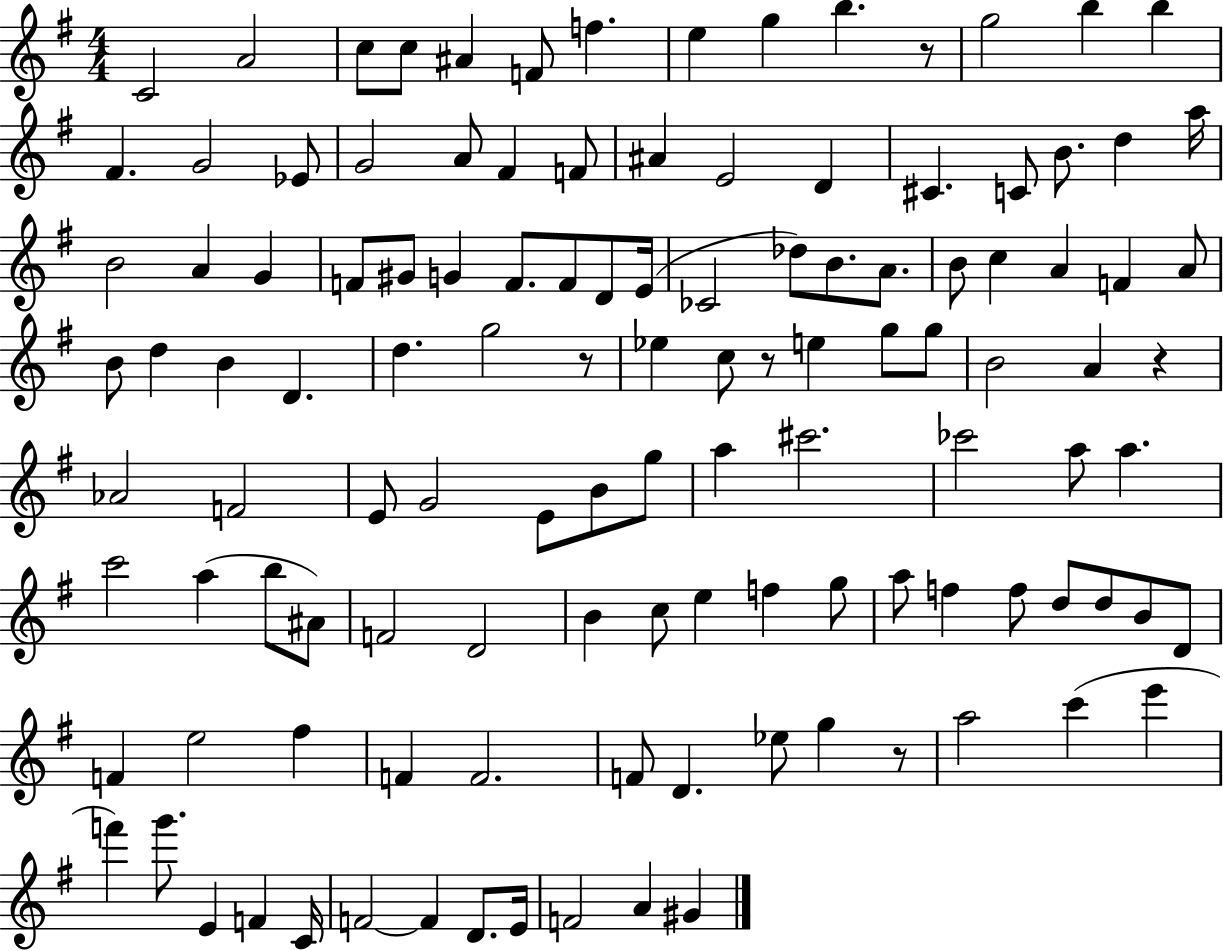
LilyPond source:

{
  \clef treble
  \numericTimeSignature
  \time 4/4
  \key g \major
  c'2 a'2 | c''8 c''8 ais'4 f'8 f''4. | e''4 g''4 b''4. r8 | g''2 b''4 b''4 | \break fis'4. g'2 ees'8 | g'2 a'8 fis'4 f'8 | ais'4 e'2 d'4 | cis'4. c'8 b'8. d''4 a''16 | \break b'2 a'4 g'4 | f'8 gis'8 g'4 f'8. f'8 d'8 e'16( | ces'2 des''8) b'8. a'8. | b'8 c''4 a'4 f'4 a'8 | \break b'8 d''4 b'4 d'4. | d''4. g''2 r8 | ees''4 c''8 r8 e''4 g''8 g''8 | b'2 a'4 r4 | \break aes'2 f'2 | e'8 g'2 e'8 b'8 g''8 | a''4 cis'''2. | ces'''2 a''8 a''4. | \break c'''2 a''4( b''8 ais'8) | f'2 d'2 | b'4 c''8 e''4 f''4 g''8 | a''8 f''4 f''8 d''8 d''8 b'8 d'8 | \break f'4 e''2 fis''4 | f'4 f'2. | f'8 d'4. ees''8 g''4 r8 | a''2 c'''4( e'''4 | \break f'''4) g'''8. e'4 f'4 c'16 | f'2~ f'4 d'8. e'16 | f'2 a'4 gis'4 | \bar "|."
}